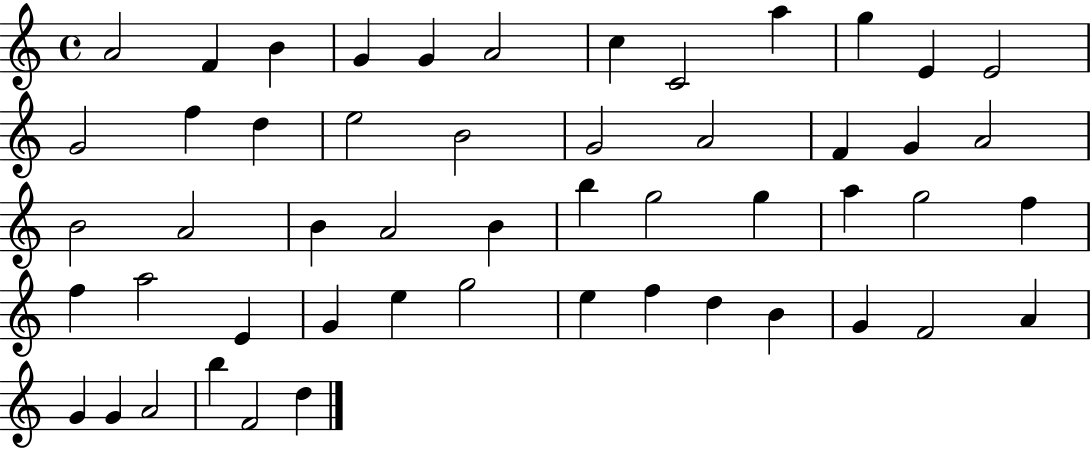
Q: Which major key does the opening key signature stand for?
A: C major